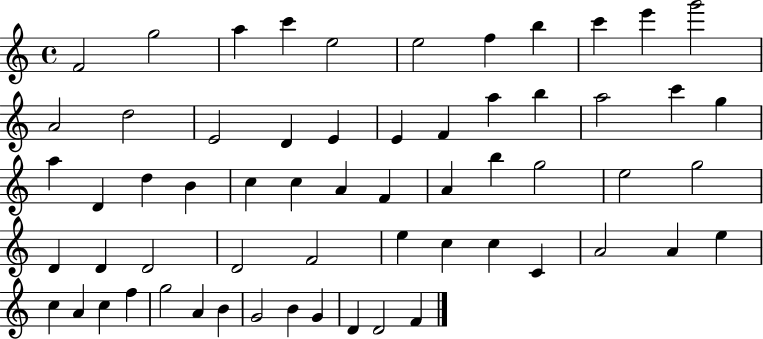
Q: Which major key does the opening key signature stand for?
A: C major